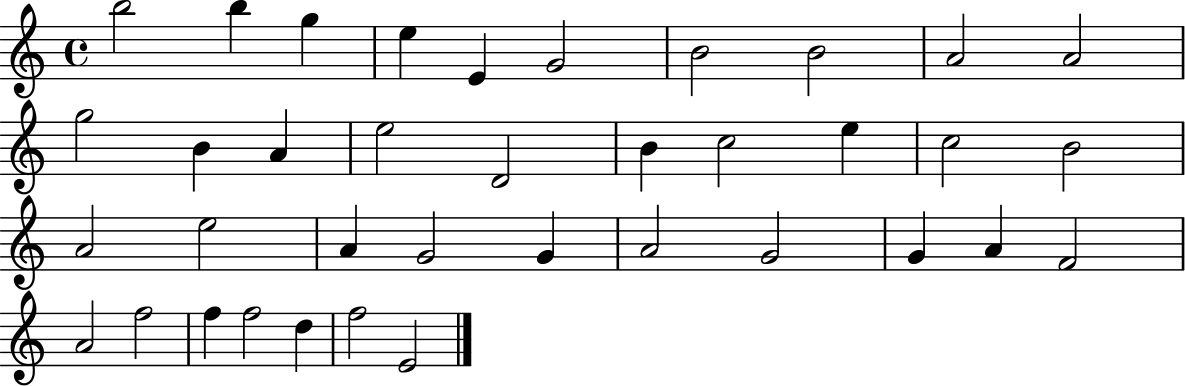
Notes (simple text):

B5/h B5/q G5/q E5/q E4/q G4/h B4/h B4/h A4/h A4/h G5/h B4/q A4/q E5/h D4/h B4/q C5/h E5/q C5/h B4/h A4/h E5/h A4/q G4/h G4/q A4/h G4/h G4/q A4/q F4/h A4/h F5/h F5/q F5/h D5/q F5/h E4/h